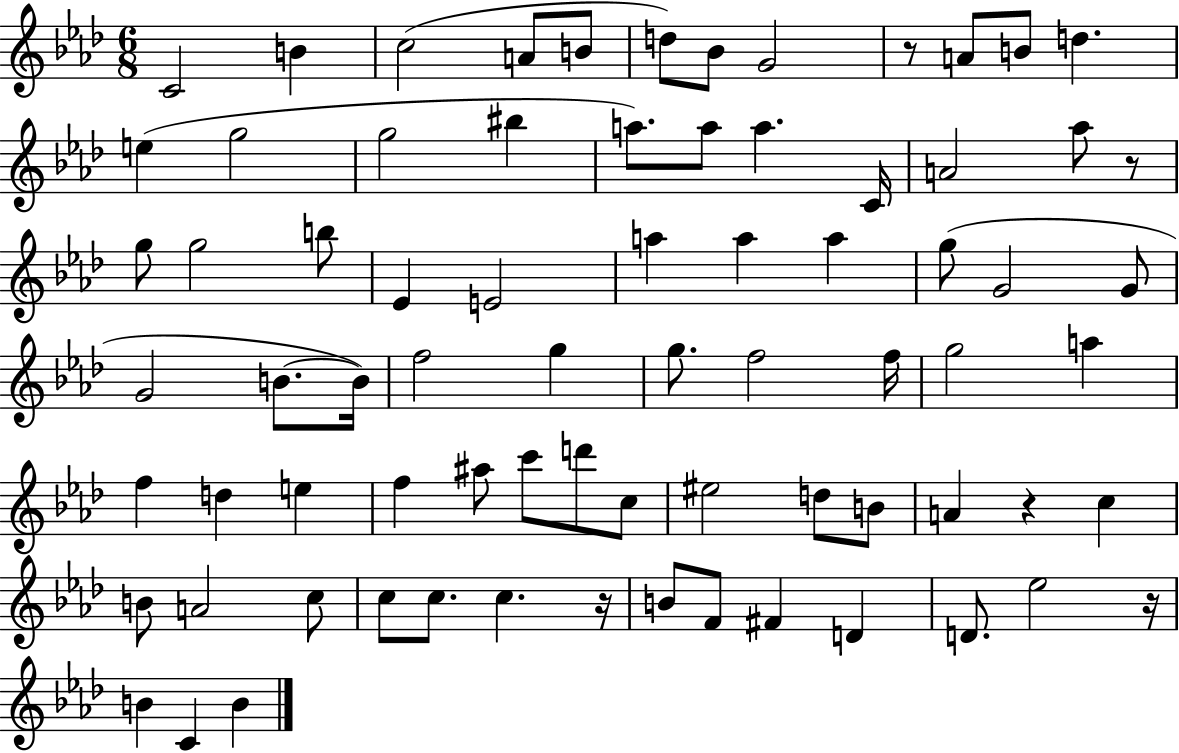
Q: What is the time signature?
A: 6/8